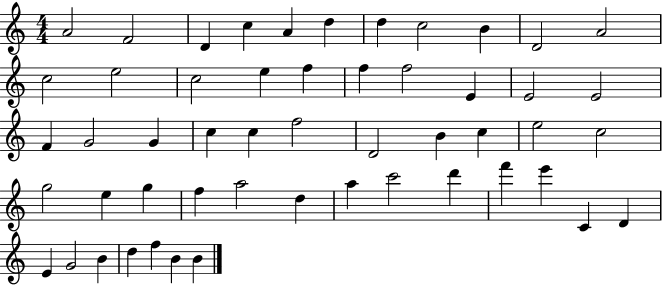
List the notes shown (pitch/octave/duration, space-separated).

A4/h F4/h D4/q C5/q A4/q D5/q D5/q C5/h B4/q D4/h A4/h C5/h E5/h C5/h E5/q F5/q F5/q F5/h E4/q E4/h E4/h F4/q G4/h G4/q C5/q C5/q F5/h D4/h B4/q C5/q E5/h C5/h G5/h E5/q G5/q F5/q A5/h D5/q A5/q C6/h D6/q F6/q E6/q C4/q D4/q E4/q G4/h B4/q D5/q F5/q B4/q B4/q